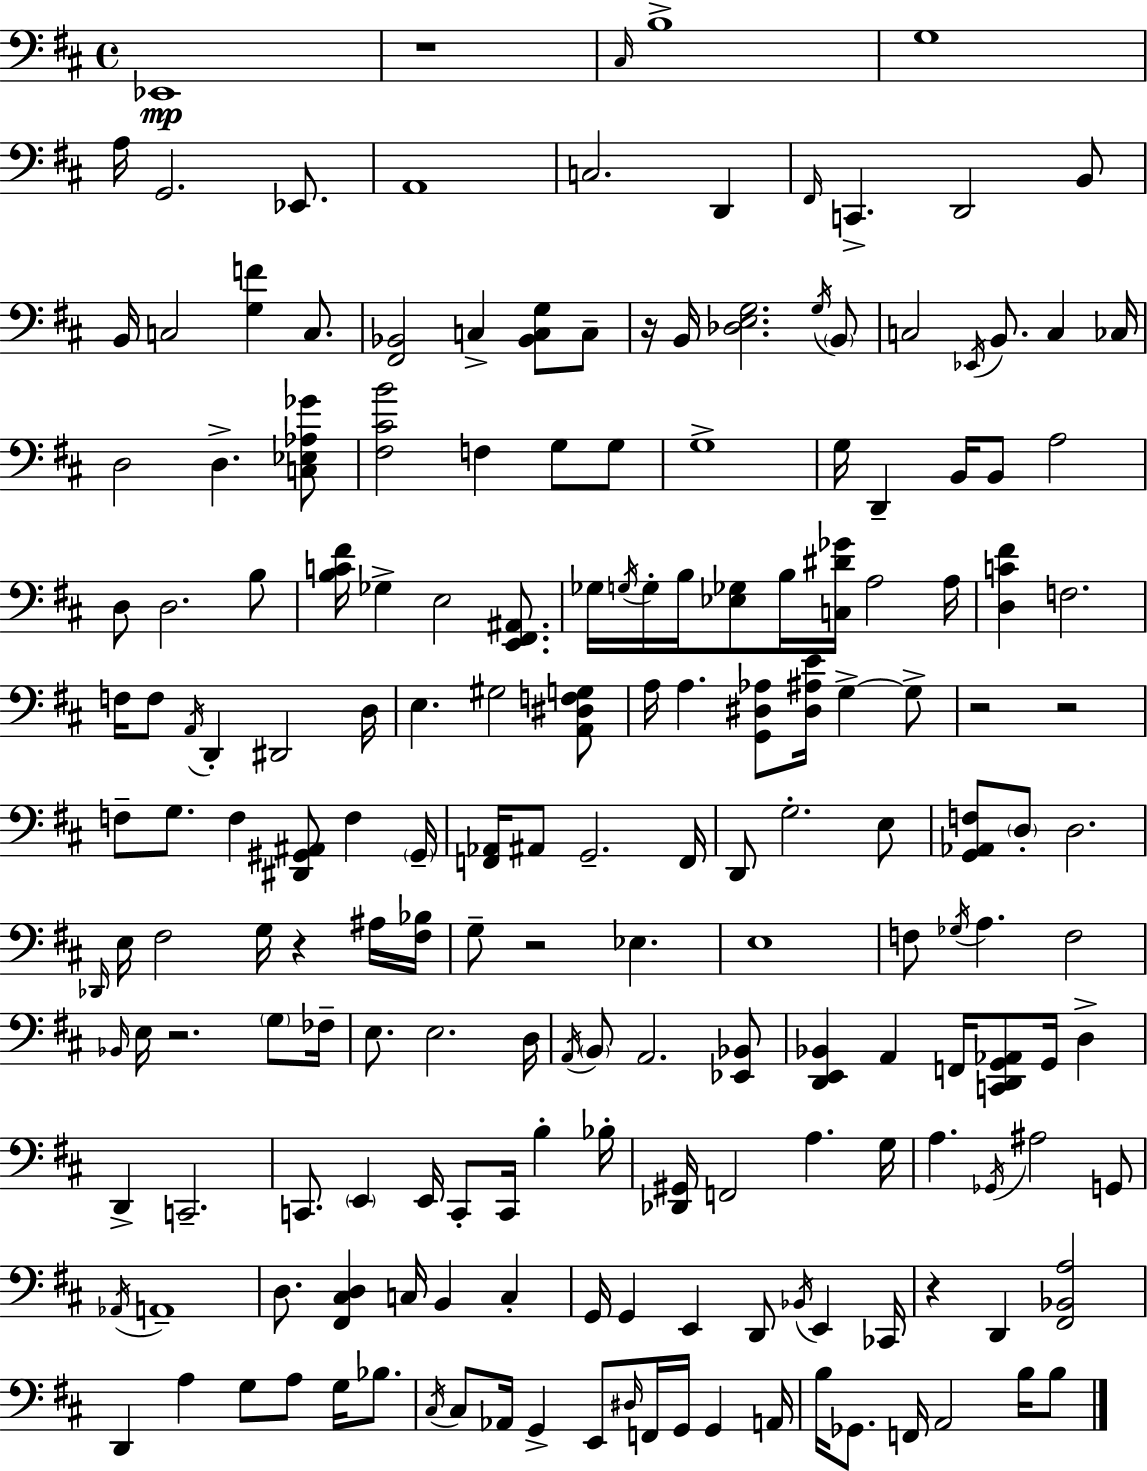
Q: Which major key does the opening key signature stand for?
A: D major